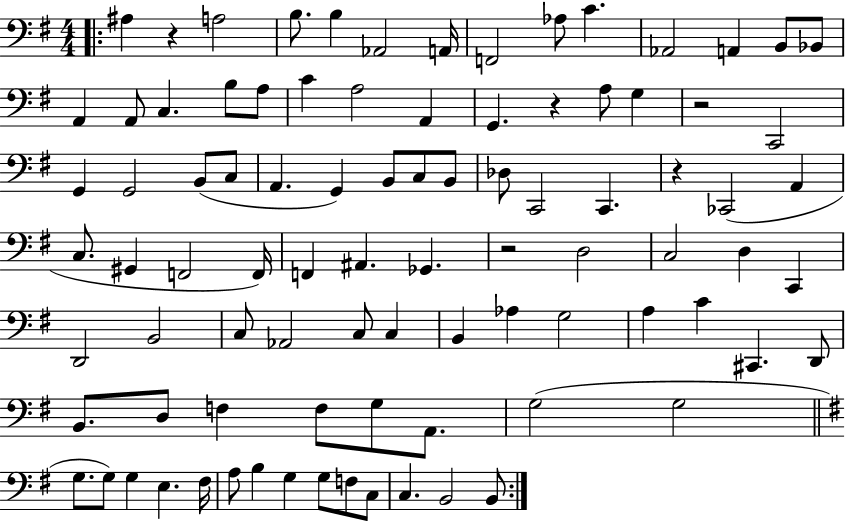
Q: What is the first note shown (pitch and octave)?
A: A#3